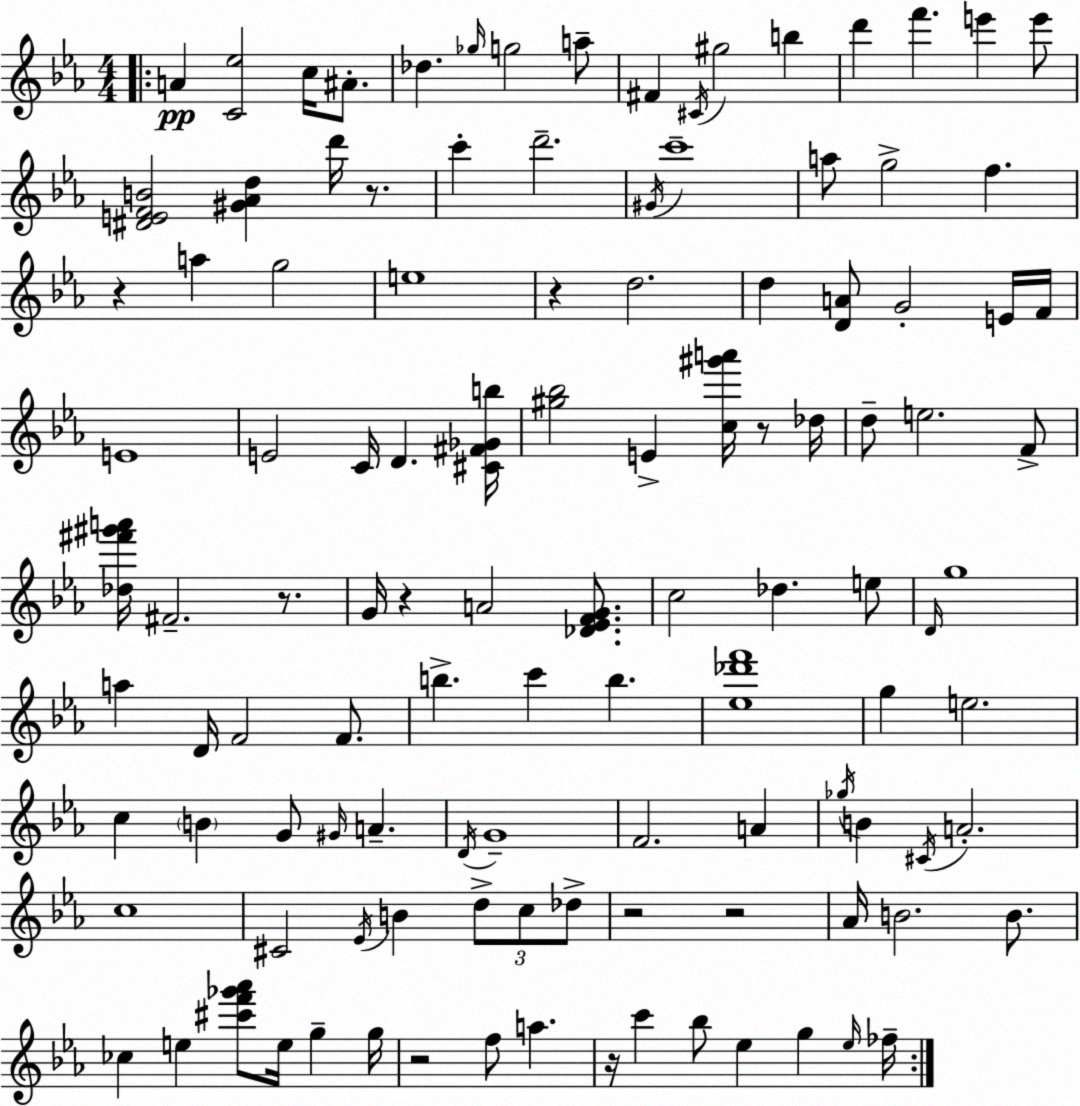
X:1
T:
M:4/4
L:1/8
K:Cm
|: !pp!=A2 [Ce]4 c/2 .^A3/2 | _d3 {_g/2} =g4 !tenuto!=a | ^F2 {/^C/2} ^g4 =b2 | d'2 f'3 =e'2 =e' |
[^D=EF=B]4 [^GA=d]2 =d'/2 z3/2 | .c'2 !tenuto!d'6 | {/^G/2} !tenuto!c'8 | =a !accent!g4 f3 |
z2 =a2 g4 | =e8 | z2 d6 | d2 [D=A] .G4 =E/2 F/2 |
=E8 | =E4 C/2 D3 [^C^F_G=b]/2 | [^gb]4 !accent!=E2 [c^g'=a']/2 z _d/2 | !tenuto!d =e6 !accent!F |
[_d^f'^g'=a']/2 !tenuto!^F6 z3/2 | G/2 z2 =A4 [_DEFG]3/2 | c4 _d3 =e | {D/2} g8 |
=a2 D/2 F4 F3/2 | !accent!=b3 c'2 =b3 | [e_d'f']8 | g2 =e6 |
c2 =B2 G {^G/2} !tenuto!=A3 | {/D/2} !tenuto!G8 | F6 =A2 | {/_g/2} =B2 {/^C/2} .=A6 |
c8 | ^C4 {/E/2} =B2 (3!accent!d =c !accent!_d | z4 z4 | A/2 =B6 =B3/2 |
_c2 =e2 [^c'f'_g'a'] =e/2 !tenuto!=g2 =g/2 | z4 f =a3 | z/2 c'2 b e2 g2 {e/2} !tenuto!_f/2 :|